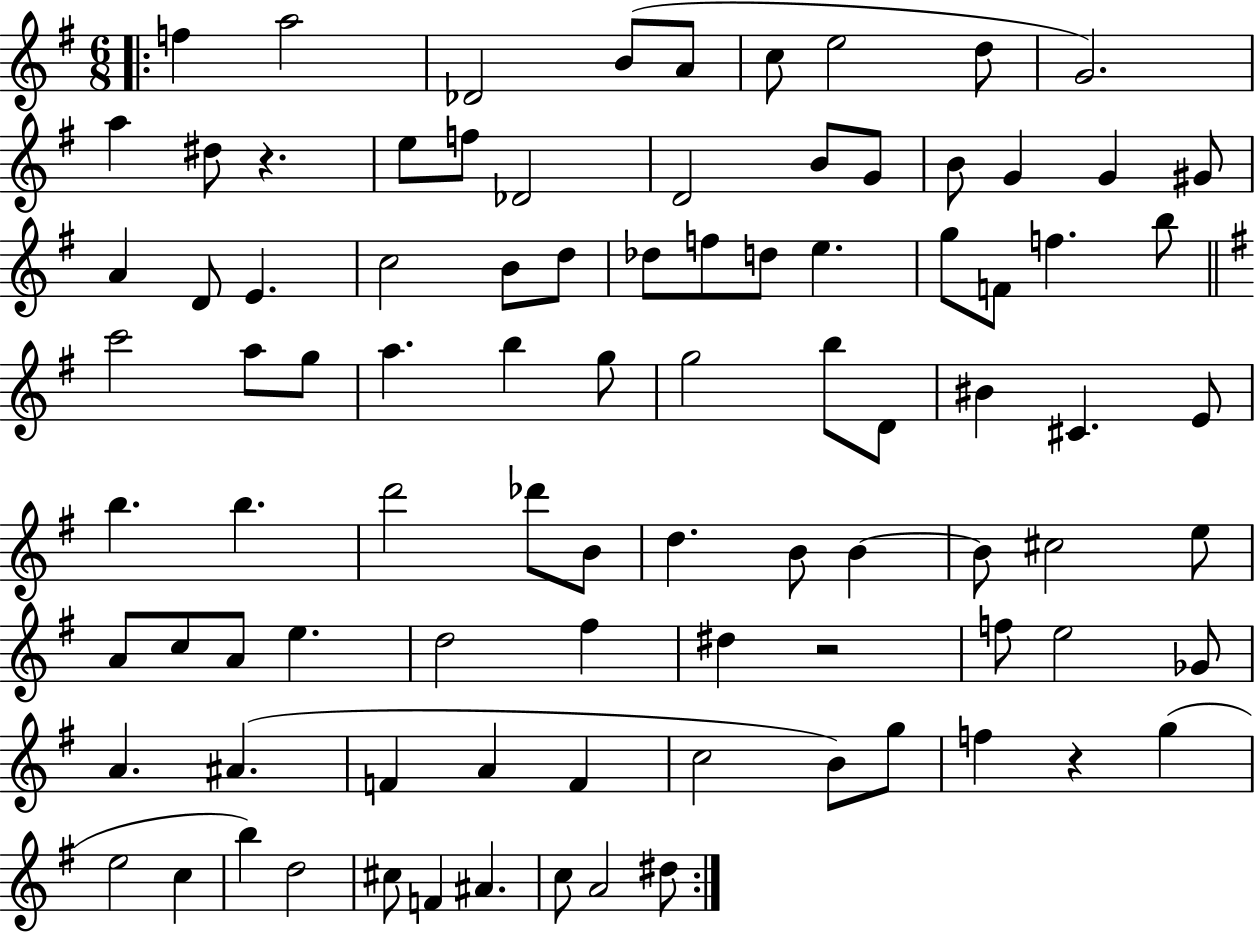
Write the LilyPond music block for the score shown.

{
  \clef treble
  \numericTimeSignature
  \time 6/8
  \key g \major
  \repeat volta 2 { \bar ".|:" f''4 a''2 | des'2 b'8( a'8 | c''8 e''2 d''8 | g'2.) | \break a''4 dis''8 r4. | e''8 f''8 des'2 | d'2 b'8 g'8 | b'8 g'4 g'4 gis'8 | \break a'4 d'8 e'4. | c''2 b'8 d''8 | des''8 f''8 d''8 e''4. | g''8 f'8 f''4. b''8 | \break \bar "||" \break \key e \minor c'''2 a''8 g''8 | a''4. b''4 g''8 | g''2 b''8 d'8 | bis'4 cis'4. e'8 | \break b''4. b''4. | d'''2 des'''8 b'8 | d''4. b'8 b'4~ | b'8 cis''2 e''8 | \break a'8 c''8 a'8 e''4. | d''2 fis''4 | dis''4 r2 | f''8 e''2 ges'8 | \break a'4. ais'4.( | f'4 a'4 f'4 | c''2 b'8) g''8 | f''4 r4 g''4( | \break e''2 c''4 | b''4) d''2 | cis''8 f'4 ais'4. | c''8 a'2 dis''8 | \break }
}